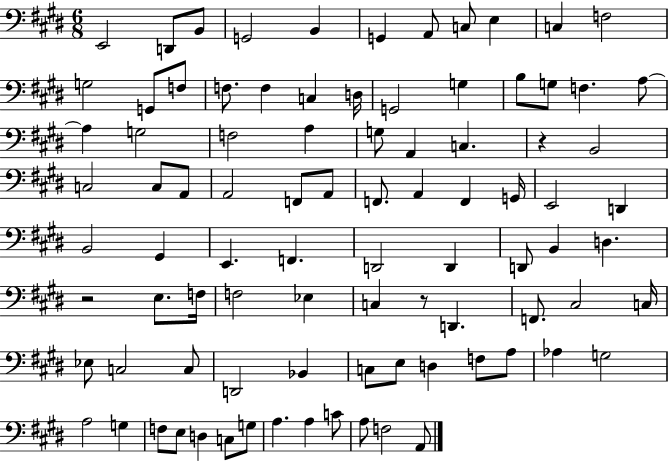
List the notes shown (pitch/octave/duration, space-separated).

E2/h D2/e B2/e G2/h B2/q G2/q A2/e C3/e E3/q C3/q F3/h G3/h G2/e F3/e F3/e. F3/q C3/q D3/s G2/h G3/q B3/e G3/e F3/q. A3/e A3/q G3/h F3/h A3/q G3/e A2/q C3/q. R/q B2/h C3/h C3/e A2/e A2/h F2/e A2/e F2/e. A2/q F2/q G2/s E2/h D2/q B2/h G#2/q E2/q. F2/q. D2/h D2/q D2/e B2/q D3/q. R/h E3/e. F3/s F3/h Eb3/q C3/q R/e D2/q. F2/e. C#3/h C3/s Eb3/e C3/h C3/e D2/h Bb2/q C3/e E3/e D3/q F3/e A3/e Ab3/q G3/h A3/h G3/q F3/e E3/e D3/q C3/e G3/e A3/q. A3/q C4/e A3/e F3/h A2/e